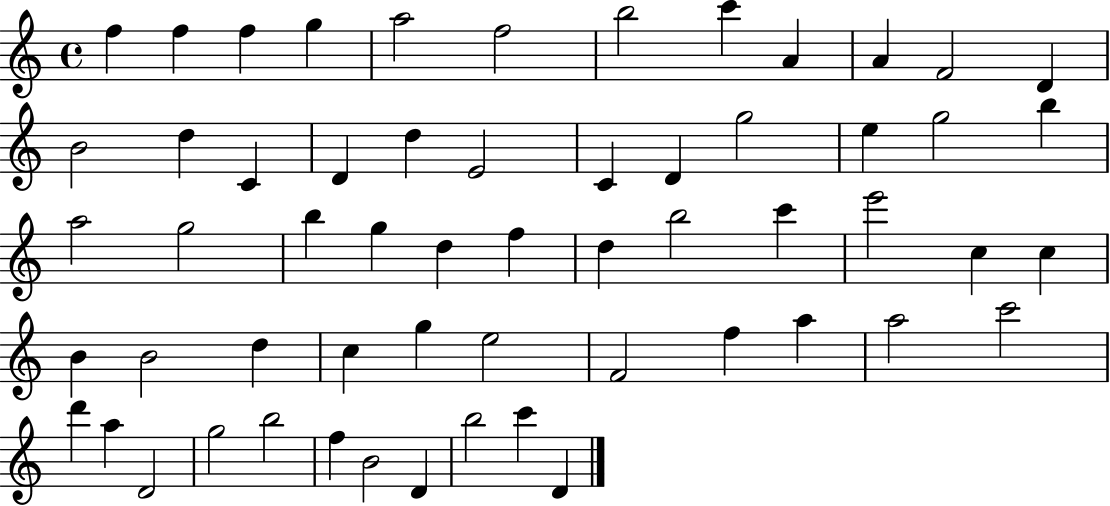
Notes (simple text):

F5/q F5/q F5/q G5/q A5/h F5/h B5/h C6/q A4/q A4/q F4/h D4/q B4/h D5/q C4/q D4/q D5/q E4/h C4/q D4/q G5/h E5/q G5/h B5/q A5/h G5/h B5/q G5/q D5/q F5/q D5/q B5/h C6/q E6/h C5/q C5/q B4/q B4/h D5/q C5/q G5/q E5/h F4/h F5/q A5/q A5/h C6/h D6/q A5/q D4/h G5/h B5/h F5/q B4/h D4/q B5/h C6/q D4/q